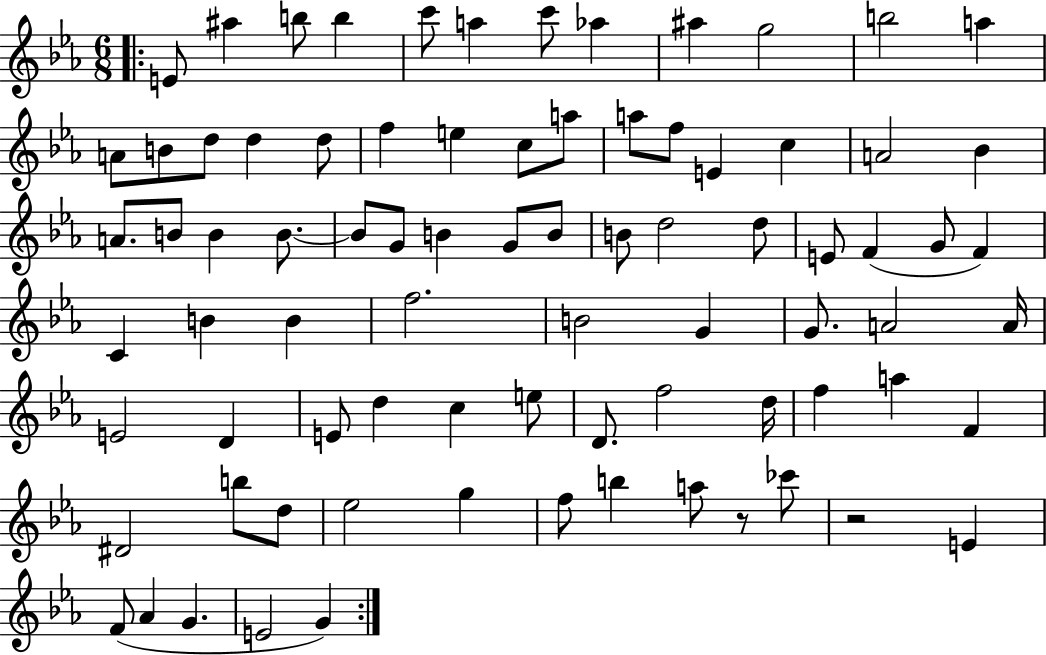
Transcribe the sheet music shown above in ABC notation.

X:1
T:
M:6/8
L:1/8
K:Eb
|: =E ^a2 =b =b2 | c' =a2 c' _a2 | ^a2 g4 | =b4 =a2 |
=A =B d d2 d | f2 =e2 c =a | =a f =E2 c2 | =A4 B2 |
=A3/2 =B =B2 =B3/2- | =B G =B2 G =B | =B d4 d | =E (F2 G F2) |
C2 =B2 =B2 | f6 | =B4 G2 | G3/2 =A4 =A/2 |
=E4 D2 | =E d2 c2 =e | D3/2 f4 d/2 | f2 =a2 F2 |
^D4 =b =d | e4 g2 | f =b2 =a z _c' | z4 =E2 |
(F A2 G3 | =E4 G2) :|